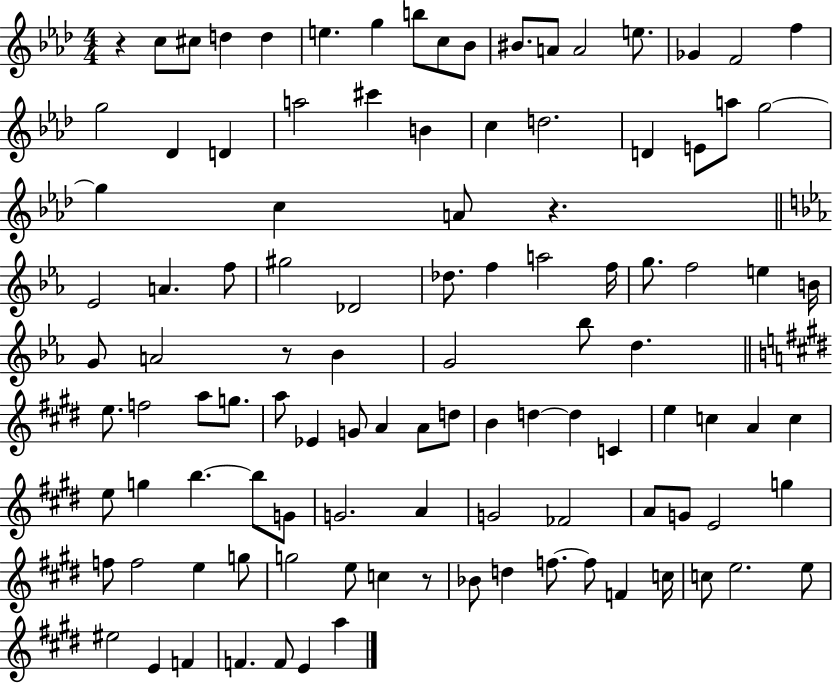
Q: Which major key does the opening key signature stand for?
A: Ab major